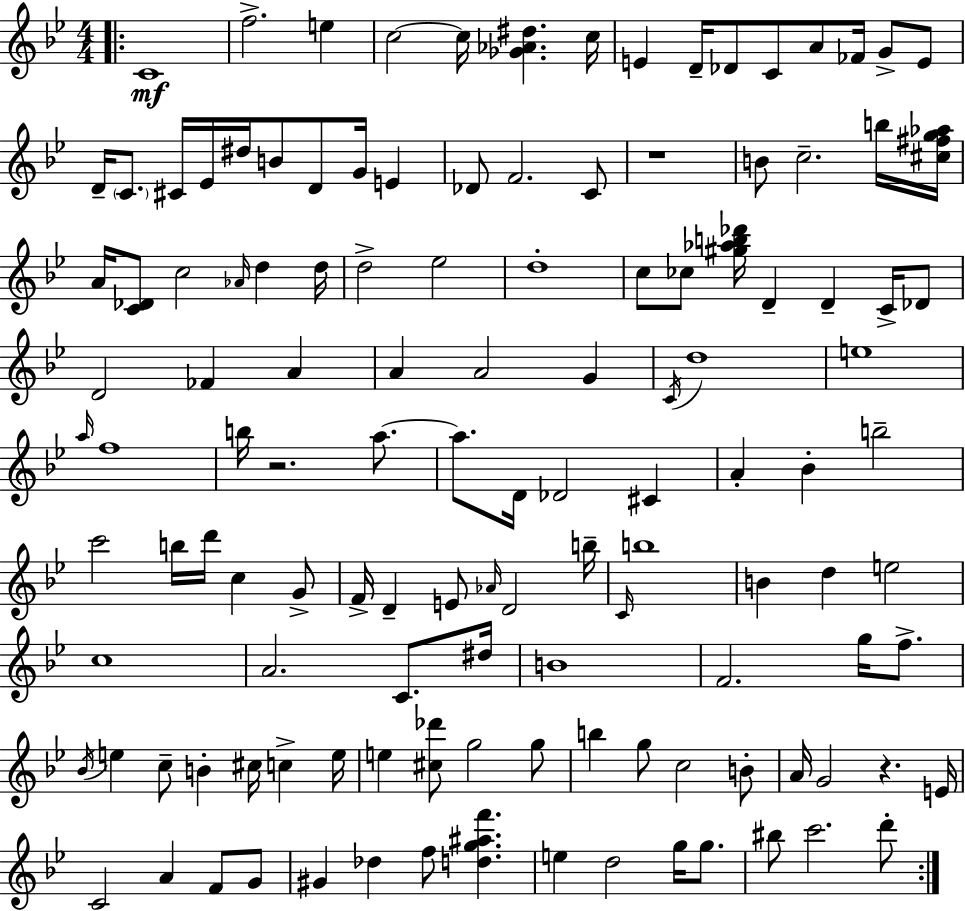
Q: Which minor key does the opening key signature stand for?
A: G minor